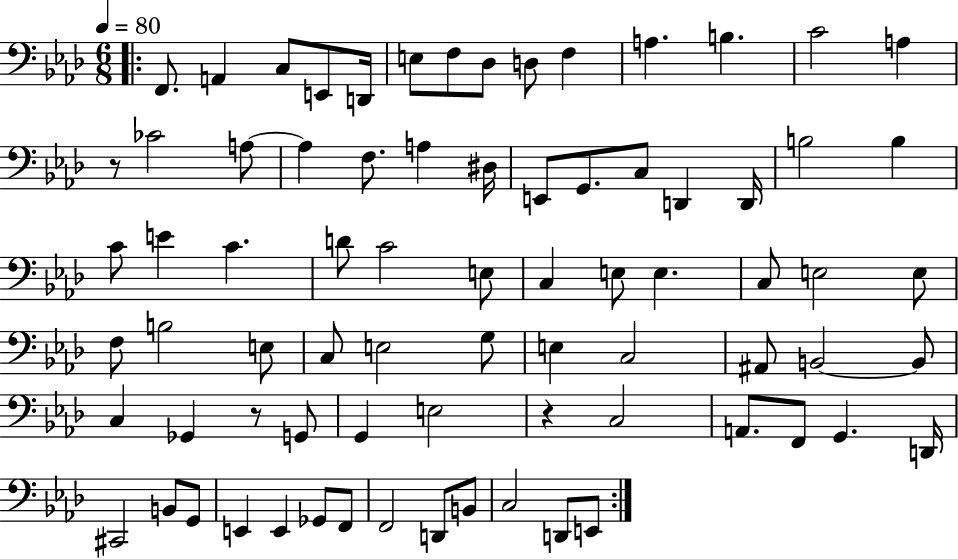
X:1
T:
M:6/8
L:1/8
Q:1/4=80
K:Ab clef=bass
|: F,,3/2 =A,,2 C, =E,, =D,,/2 | =E, F, D, =D, F,2 | =A,3 =B,3 | C4 =A,2 |
z _C4 =A,- | =A,2 F,3/2 =A,2 ^D,/2 | =E,, G,,3/2 C, =D,,2 =D,,/2 | =B,4 =B,2 |
C =E2 C3 | =D C4 =E, | C,2 =E, =E,3 | C, =E,4 =E, |
F, =B,4 =E, | C, =E,4 G, | =E,2 C,4 | ^A,, =B,,4- =B,, |
C,2 _G,,2 z =G,, | G,,2 =E,4 | z2 C,4 | =A,,3/2 F,, G,,3 =D,,/2 |
^C,,4 =B,, G,, | =E,,2 =E,,2 _G,, F,, | F,,4 =D,, =B,, | C,4 =D,, =E,, :|